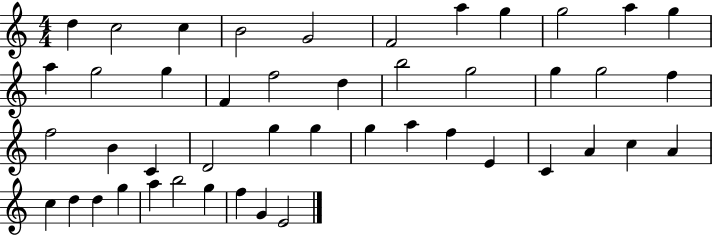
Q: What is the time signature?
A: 4/4